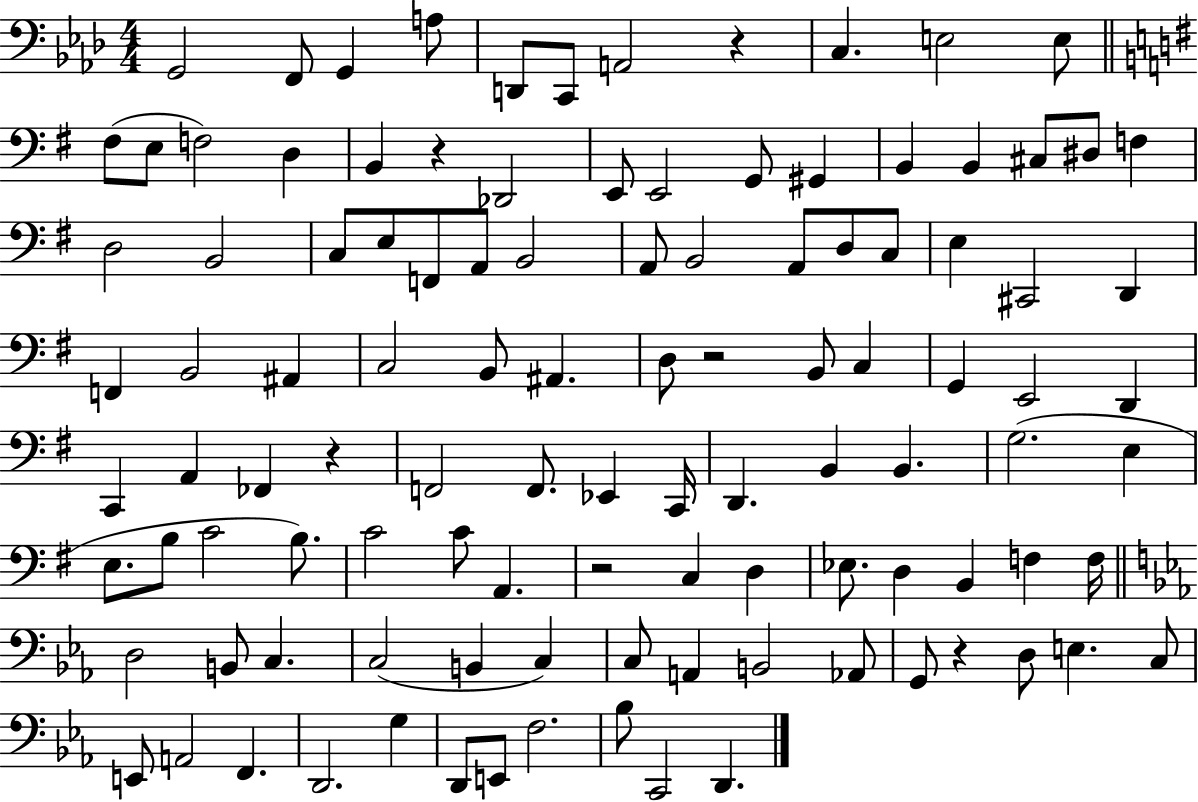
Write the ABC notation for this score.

X:1
T:
M:4/4
L:1/8
K:Ab clef=bass
G,,4 F,, G,,2 =A, | =D,, C,, =A,,4 z2 | C,3 =E,4 =E, ||
K:Em clef=bass
(F, E, =F,4) D,2 | B,,2 z2 _D,,4 | E,, E,,4 G,, ^G,,2 | B,,2 B,,2 ^C, ^D, =F,2 |
D,4 B,,4 | C, E, =F,, A,, B,,4 | A,, B,,4 A,, D, C, | E,2 ^C,,4 D,,2 |
=F,,2 B,,4 ^A,,2 | C,4 B,, ^A,,3 | D, z4 B,, C,2 | G,,2 E,,4 D,,2 |
C,,2 A,,2 _F,,2 z2 | =F,,4 =F,,3/2 _E,,2 C,,/2 | D,,3 B,,2 B,,3 | (G,6 E,2 |
E,3/2 B, C4 B,3/2) | C4 C A,,3 | z4 C,2 D,2 | _E,3/2 D,2 B,,2 =F,2 =F,/2 ||
K:Eb clef=bass
D,4 =B,, C,3 | (C,4 =B,,2 C,2) | C, =A,,2 =B,,4 _A,, | G,, z2 D, =E,3 C, |
=E,, =A,,4 F,,3 | D,,6 G,2 | D,, =E,, F,6 | B, C,,4 D,,3 |]